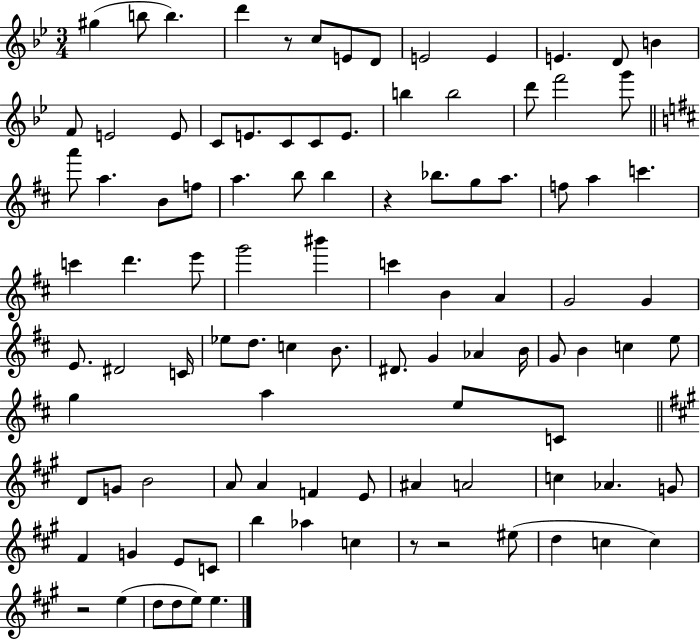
{
  \clef treble
  \numericTimeSignature
  \time 3/4
  \key bes \major
  gis''4( b''8 b''4.) | d'''4 r8 c''8 e'8 d'8 | e'2 e'4 | e'4. d'8 b'4 | \break f'8 e'2 e'8 | c'8 e'8. c'8 c'8 e'8. | b''4 b''2 | d'''8 f'''2 g'''8 | \break \bar "||" \break \key b \minor a'''8 a''4. b'8 f''8 | a''4. b''8 b''4 | r4 bes''8. g''8 a''8. | f''8 a''4 c'''4. | \break c'''4 d'''4. e'''8 | g'''2 bis'''4 | c'''4 b'4 a'4 | g'2 g'4 | \break e'8. dis'2 c'16 | ees''8 d''8. c''4 b'8. | dis'8. g'4 aes'4 b'16 | g'8 b'4 c''4 e''8 | \break g''4 a''4 e''8 c'8 | \bar "||" \break \key a \major d'8 g'8 b'2 | a'8 a'4 f'4 e'8 | ais'4 a'2 | c''4 aes'4. g'8 | \break fis'4 g'4 e'8 c'8 | b''4 aes''4 c''4 | r8 r2 eis''8( | d''4 c''4 c''4) | \break r2 e''4( | d''8 d''8 e''8) e''4. | \bar "|."
}